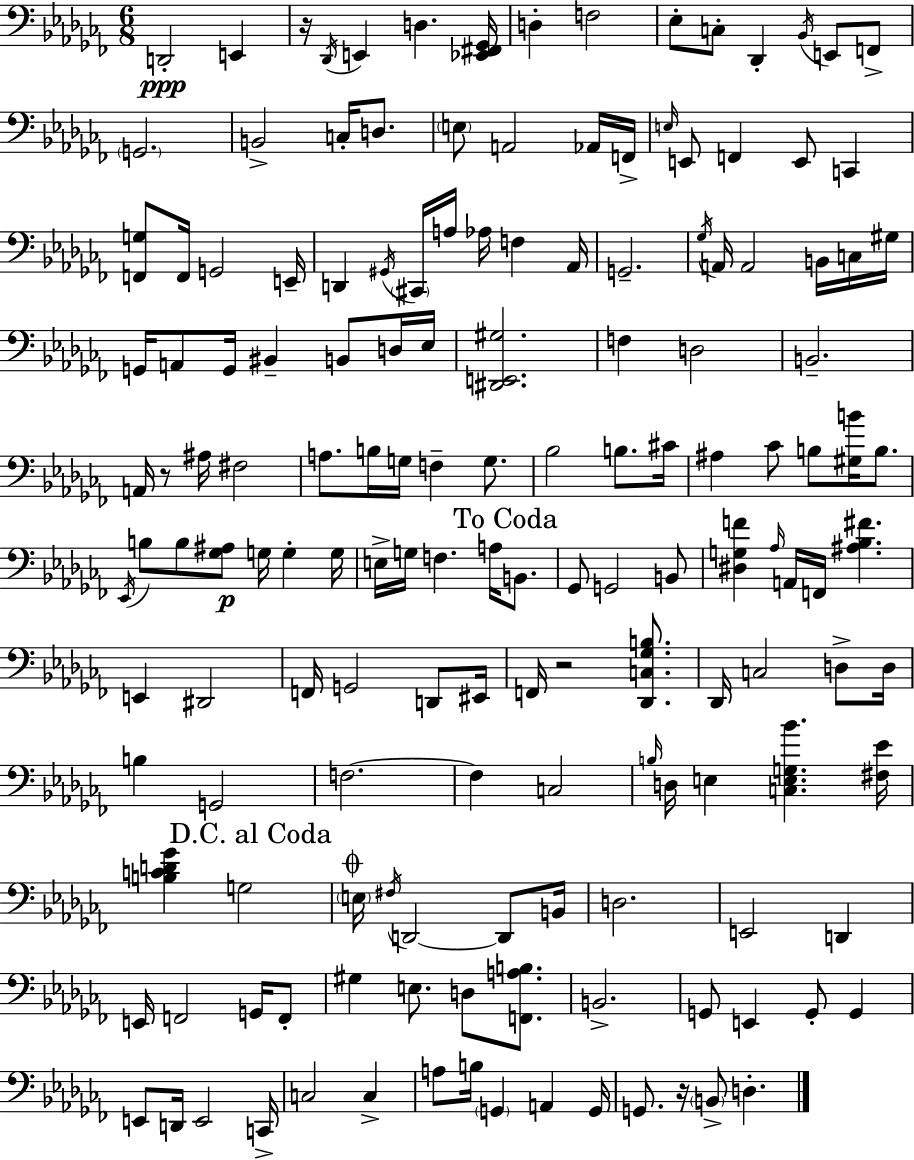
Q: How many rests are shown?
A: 4